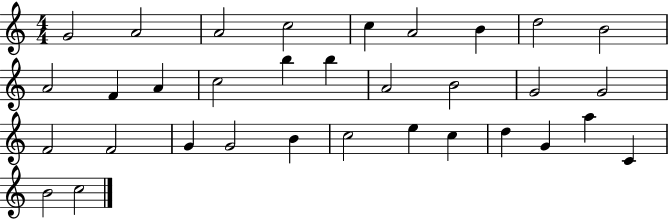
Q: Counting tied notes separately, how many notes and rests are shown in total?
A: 33